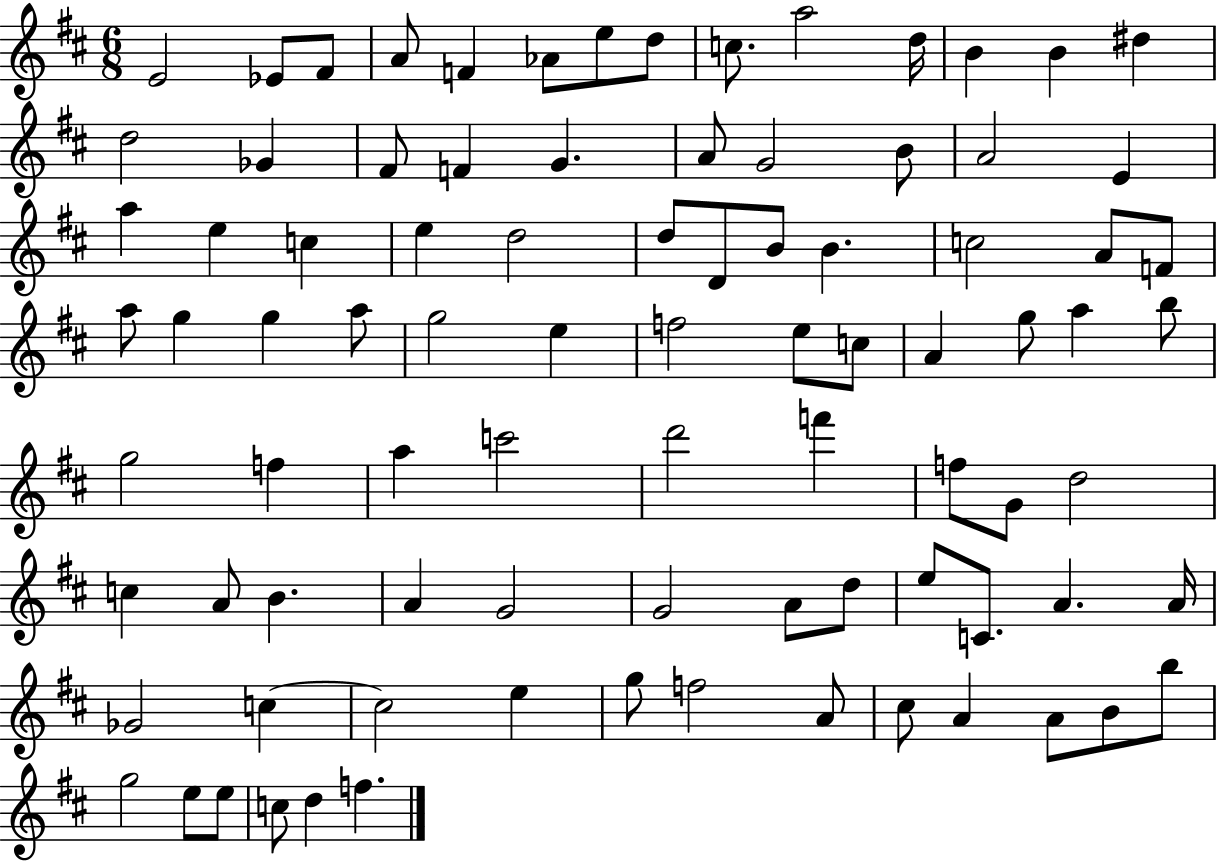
{
  \clef treble
  \numericTimeSignature
  \time 6/8
  \key d \major
  e'2 ees'8 fis'8 | a'8 f'4 aes'8 e''8 d''8 | c''8. a''2 d''16 | b'4 b'4 dis''4 | \break d''2 ges'4 | fis'8 f'4 g'4. | a'8 g'2 b'8 | a'2 e'4 | \break a''4 e''4 c''4 | e''4 d''2 | d''8 d'8 b'8 b'4. | c''2 a'8 f'8 | \break a''8 g''4 g''4 a''8 | g''2 e''4 | f''2 e''8 c''8 | a'4 g''8 a''4 b''8 | \break g''2 f''4 | a''4 c'''2 | d'''2 f'''4 | f''8 g'8 d''2 | \break c''4 a'8 b'4. | a'4 g'2 | g'2 a'8 d''8 | e''8 c'8. a'4. a'16 | \break ges'2 c''4~ | c''2 e''4 | g''8 f''2 a'8 | cis''8 a'4 a'8 b'8 b''8 | \break g''2 e''8 e''8 | c''8 d''4 f''4. | \bar "|."
}